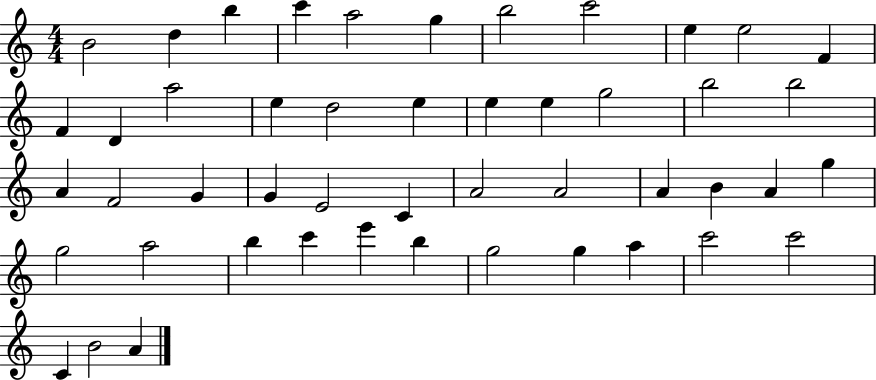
B4/h D5/q B5/q C6/q A5/h G5/q B5/h C6/h E5/q E5/h F4/q F4/q D4/q A5/h E5/q D5/h E5/q E5/q E5/q G5/h B5/h B5/h A4/q F4/h G4/q G4/q E4/h C4/q A4/h A4/h A4/q B4/q A4/q G5/q G5/h A5/h B5/q C6/q E6/q B5/q G5/h G5/q A5/q C6/h C6/h C4/q B4/h A4/q